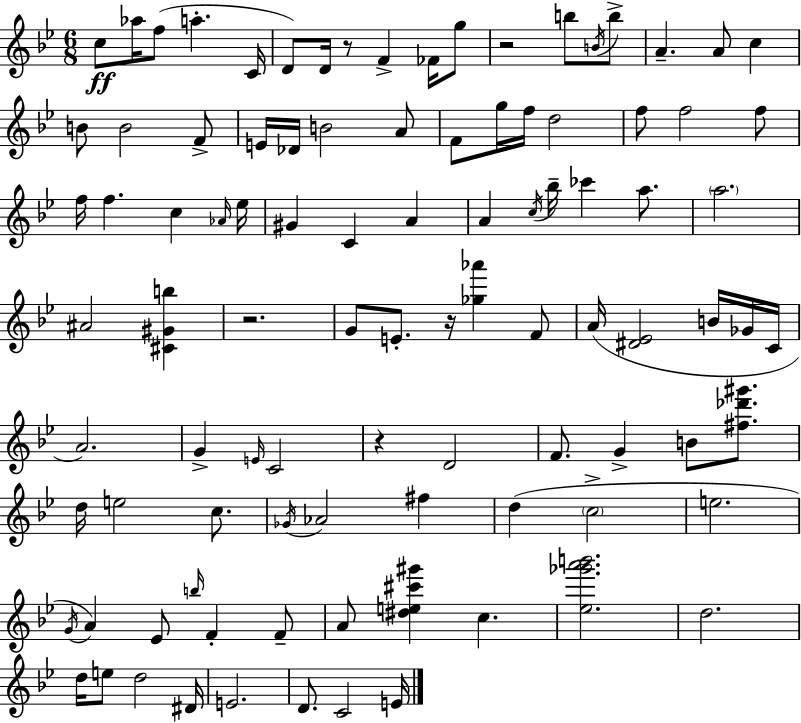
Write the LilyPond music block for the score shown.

{
  \clef treble
  \numericTimeSignature
  \time 6/8
  \key bes \major
  c''8\ff aes''16 f''8( a''4.-. c'16 | d'8) d'16 r8 f'4-> fes'16 g''8 | r2 b''8 \acciaccatura { b'16 } b''8-> | a'4.-- a'8 c''4 | \break b'8 b'2 f'8-> | e'16 des'16 b'2 a'8 | f'8 g''16 f''16 d''2 | f''8 f''2 f''8 | \break f''16 f''4. c''4 \grace { aes'16 } ees''16 | gis'4 c'4 a'4 | a'4 \acciaccatura { c''16 } bes''16-- ces'''4 a''8. | \parenthesize a''2. | \break ais'2 <cis' gis' b''>4 | r2. | g'8 e'8.-. r16 <ges'' aes'''>4 f'8 | a'16( <dis' ees'>2 b'16 ges'16 c'16 | \break a'2.) | g'4-> \grace { e'16 } c'2 | r4 d'2 | f'8. g'4-> b'8 <fis'' des''' gis'''>8. | \break d''16 e''2 c''8. | \acciaccatura { ges'16 } aes'2 fis''4 | d''4( \parenthesize c''2-> | e''2. | \break \acciaccatura { g'16 } a'4) ees'8 \grace { b''16 } f'4-. f'8-- | a'8 <dis'' e'' cis''' gis'''>4 c''4. | <ees'' ges''' a''' b'''>2. | d''2. | \break d''16 e''8 d''2 dis'16 | e'2. | d'8. c'2 e'16 | \bar "|."
}